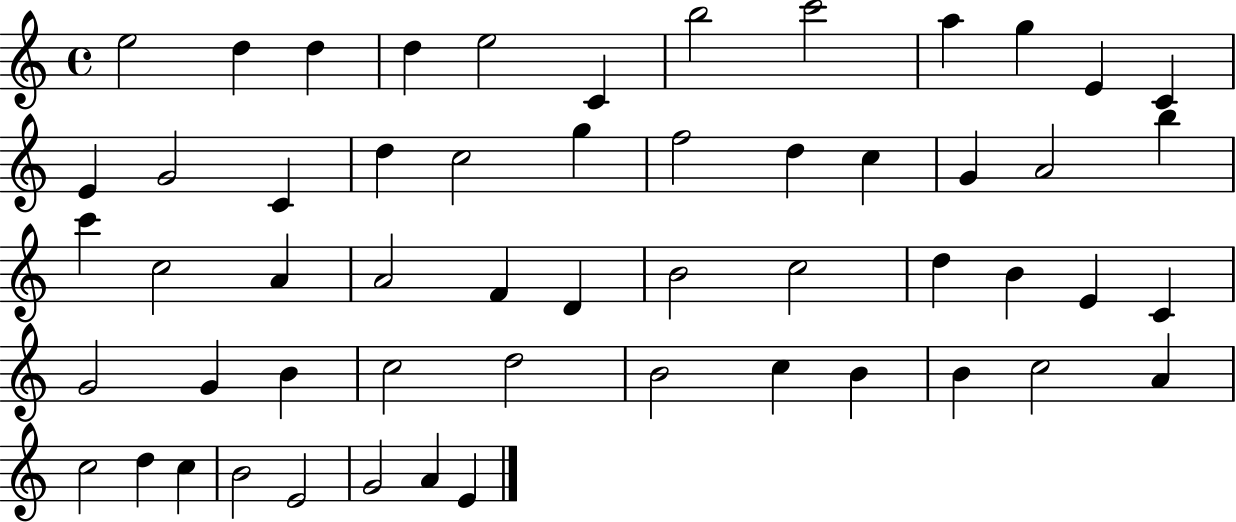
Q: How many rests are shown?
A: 0